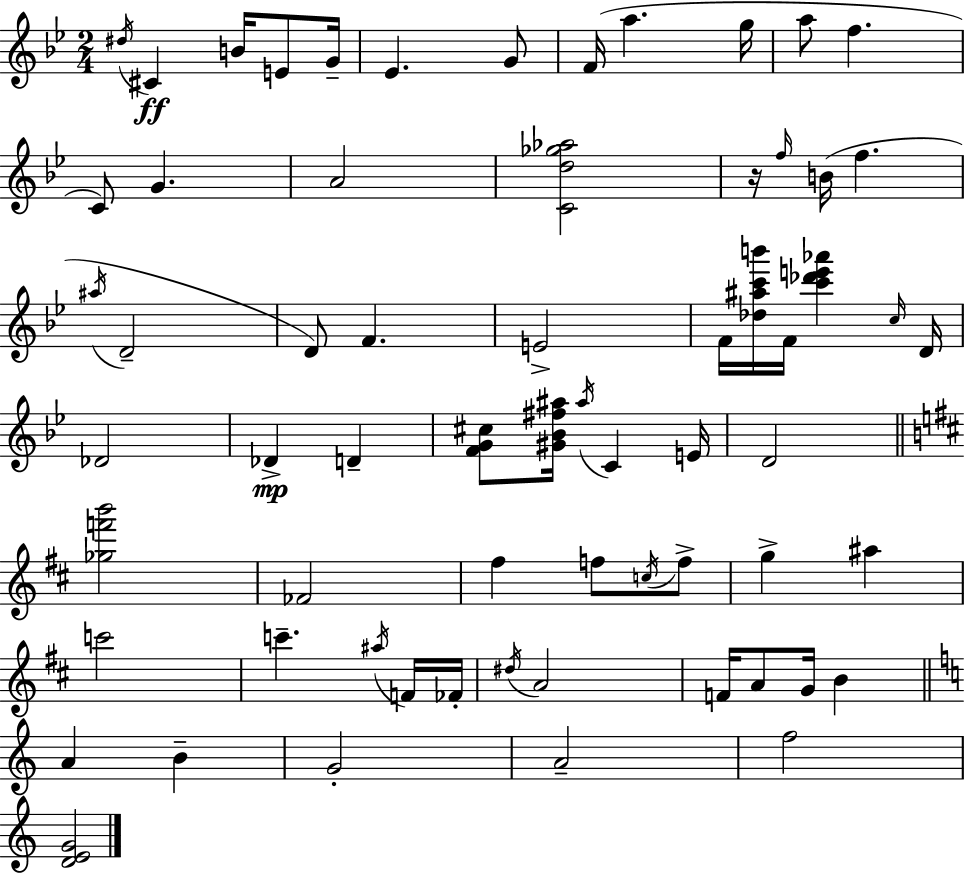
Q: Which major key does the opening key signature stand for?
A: Bb major